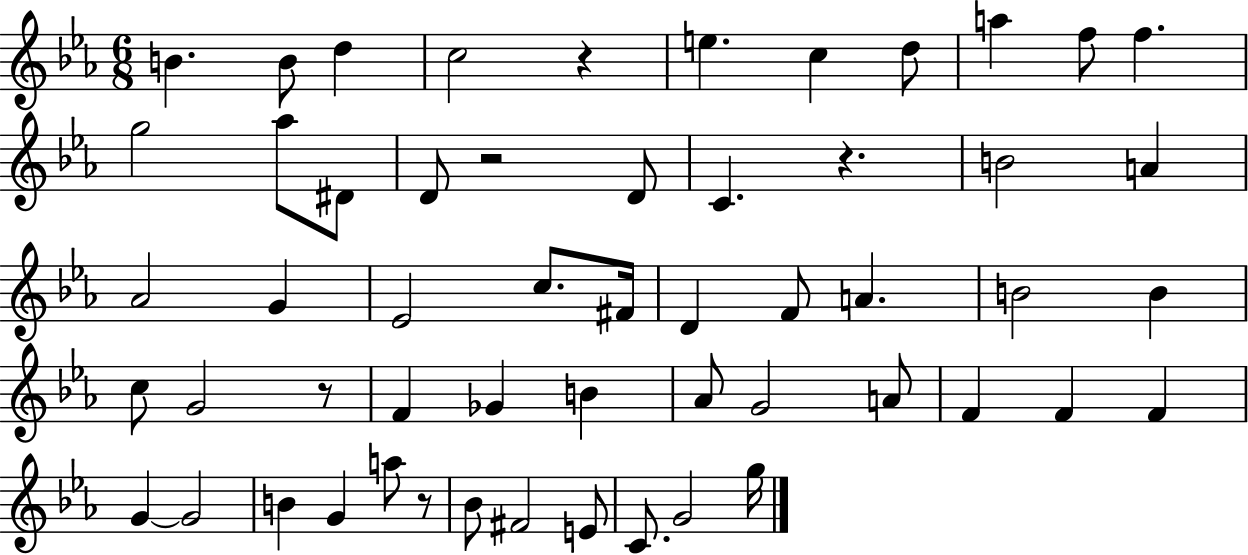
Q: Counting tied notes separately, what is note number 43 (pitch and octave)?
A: G4